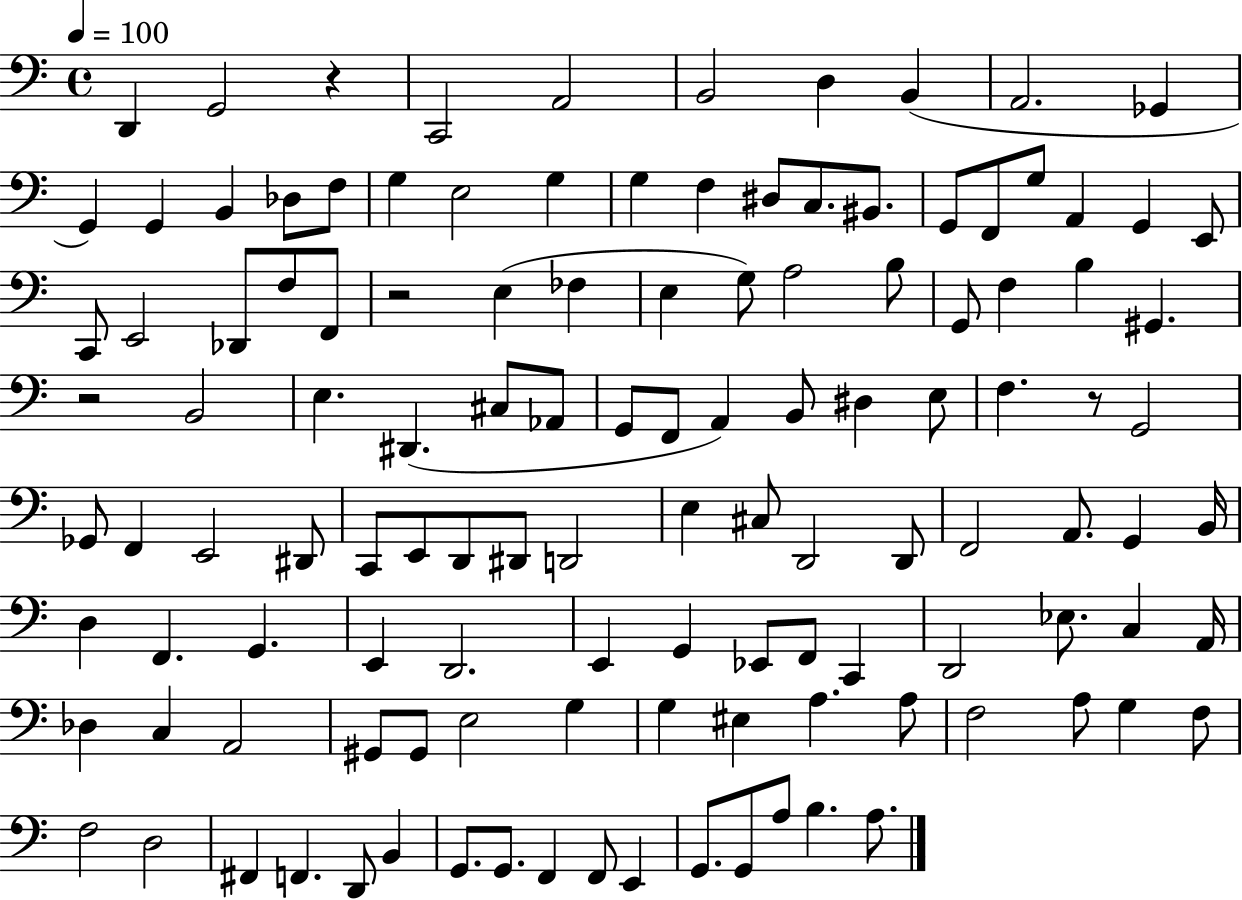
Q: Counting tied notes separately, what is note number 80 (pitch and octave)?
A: G2